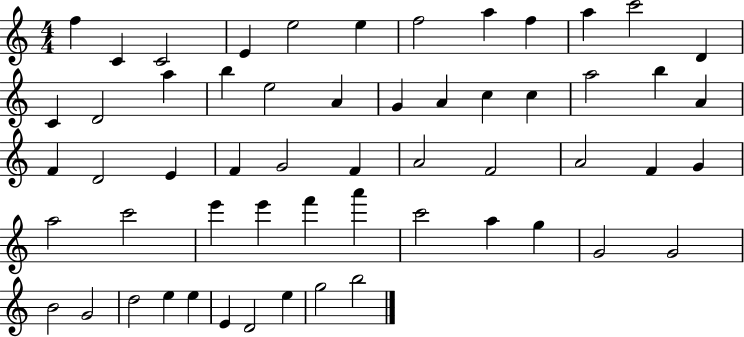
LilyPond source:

{
  \clef treble
  \numericTimeSignature
  \time 4/4
  \key c \major
  f''4 c'4 c'2 | e'4 e''2 e''4 | f''2 a''4 f''4 | a''4 c'''2 d'4 | \break c'4 d'2 a''4 | b''4 e''2 a'4 | g'4 a'4 c''4 c''4 | a''2 b''4 a'4 | \break f'4 d'2 e'4 | f'4 g'2 f'4 | a'2 f'2 | a'2 f'4 g'4 | \break a''2 c'''2 | e'''4 e'''4 f'''4 a'''4 | c'''2 a''4 g''4 | g'2 g'2 | \break b'2 g'2 | d''2 e''4 e''4 | e'4 d'2 e''4 | g''2 b''2 | \break \bar "|."
}